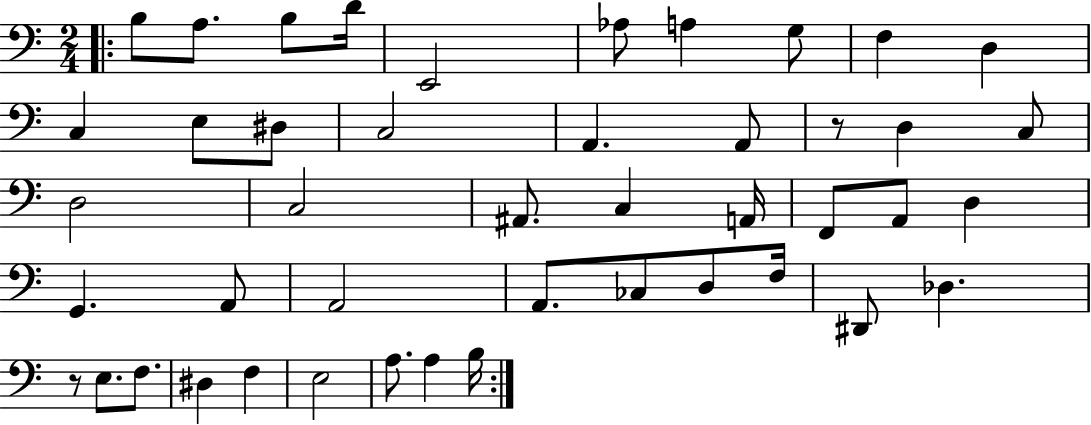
B3/e A3/e. B3/e D4/s E2/h Ab3/e A3/q G3/e F3/q D3/q C3/q E3/e D#3/e C3/h A2/q. A2/e R/e D3/q C3/e D3/h C3/h A#2/e. C3/q A2/s F2/e A2/e D3/q G2/q. A2/e A2/h A2/e. Cb3/e D3/e F3/s D#2/e Db3/q. R/e E3/e. F3/e. D#3/q F3/q E3/h A3/e. A3/q B3/s